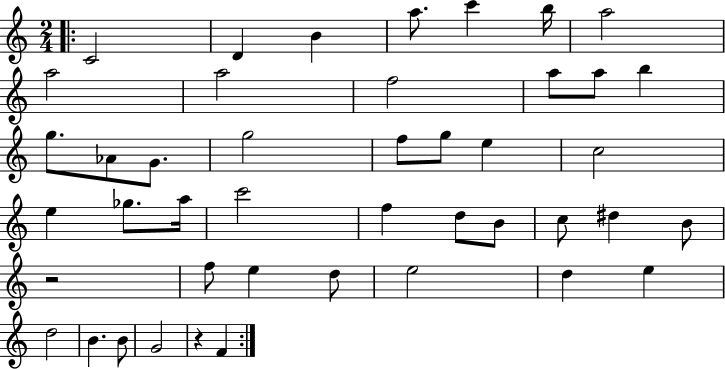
X:1
T:
M:2/4
L:1/8
K:C
|: C4 | D2 B2 | a3/2 c'2 b/2 | a4 |
a4 | a4 | f4 | a a b2 |
g3/2 _A G3/2 | g4 | f g e2 | c4 |
e2 _g3/2 a/2 | c'4 | f2 d B | c ^d2 B |
z4 | f e2 d | e4 | d2 e2 |
d4 | B3 B | G4 | z2 F2 :|